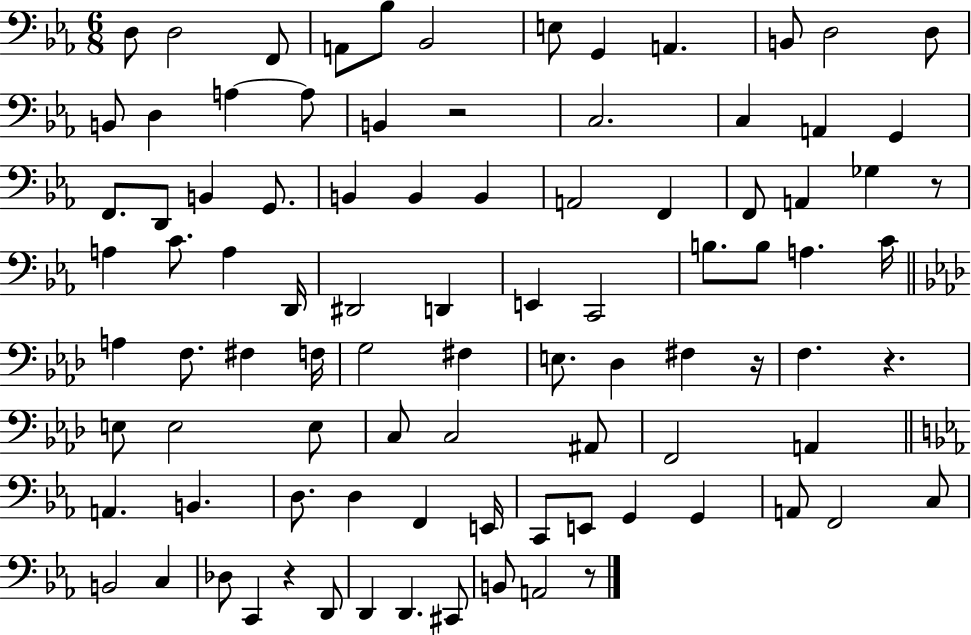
X:1
T:
M:6/8
L:1/8
K:Eb clef=bass
D, D,4 F,, | =A,, B, B,,4 | =E, G,,2 =A,,3 | =B,, D,4 D, |
=B,, D,2 =A,2- =A, | =B,,2 z4 | C,6 | C,2 =A,,2 G,,2 |
F,,3/2 D,, =B,,2 G,,3/2 | =B,,2 =B,,2 =B,,2 | =A,,4 F,,2 | F,, =A,,2 _G,2 z |
=A,2 C3/2 =A,2 D,,/2 | ^D,,4 =D,,2 | =E,,2 C,,4 | =B,3/2 =B, =A,3 C/2 ||
K:Ab clef=bass
=A,2 F,3/2 ^F,2 =F,/2 | G,4 ^F,2 | =E,3/2 D,2 ^F,2 z/2 | F,3 z3 |
=E, =E,4 =E, | C, C,4 ^A,, | F,,4 =A,,2 ||
K:Cm clef=bass
=A,,3 =B,,3 | D,3/2 D,2 F,,2 =E,,/2 | C,, =E,, G,,2 G,,2 | =A,, F,,4 C, |
=B,,4 C,2 | _D, C,,2 z2 =D,, | D,,2 D,,3 ^C,, | =B,, =A,,4 z |]